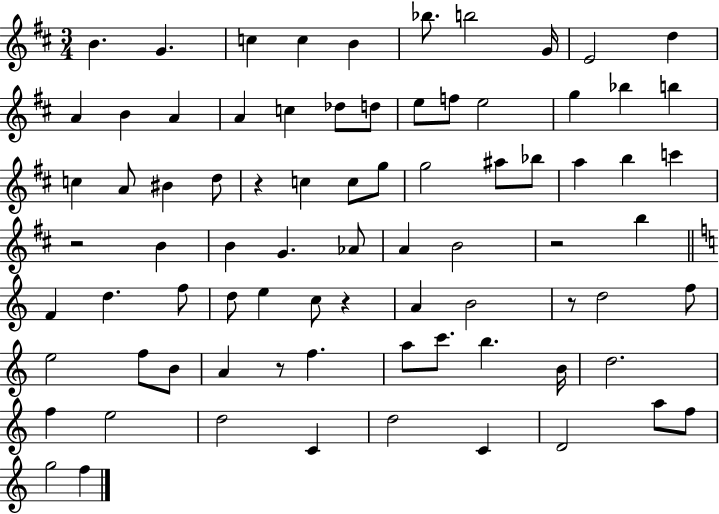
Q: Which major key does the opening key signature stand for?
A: D major